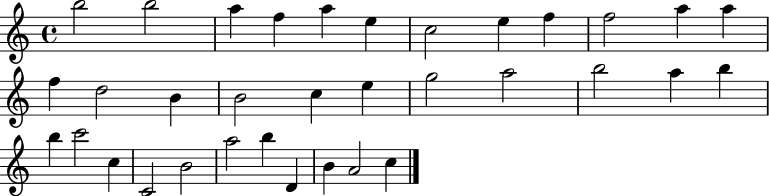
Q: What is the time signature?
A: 4/4